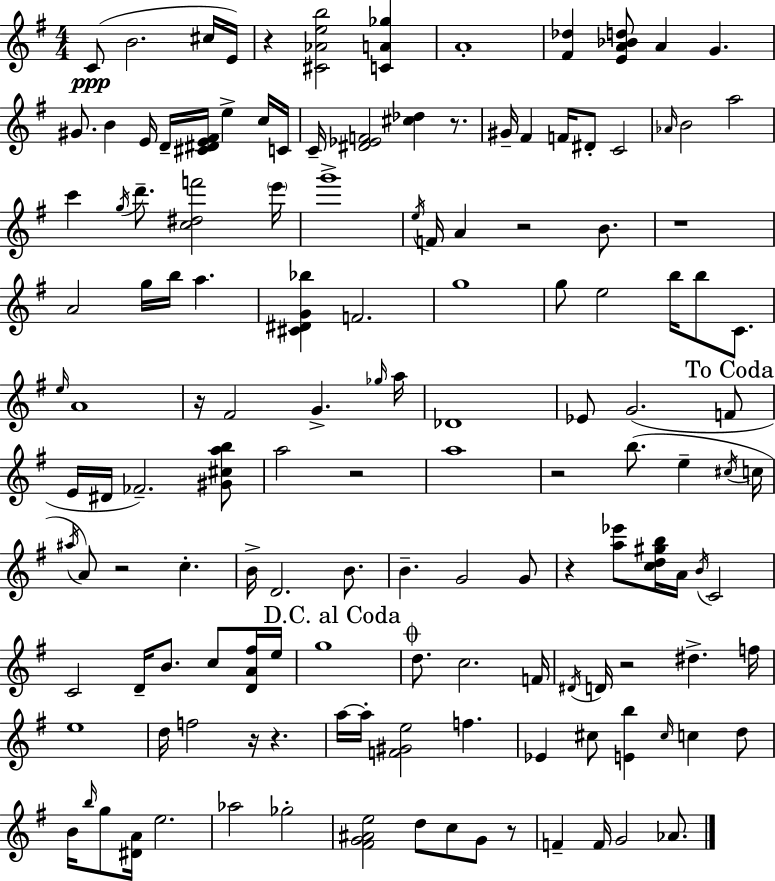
C4/e B4/h. C#5/s E4/s R/q [C#4,Ab4,E5,B5]/h [C4,A4,Gb5]/q A4/w [F#4,Db5]/q [E4,A4,Bb4,D5]/e A4/q G4/q. G#4/e. B4/q E4/s D4/s [C#4,D#4,E4,F#4]/s E5/q C5/s C4/s C4/s [D#4,Eb4,F4]/h [C#5,Db5]/q R/e. G#4/s F#4/q F4/s D#4/e C4/h {Ab4/s} B4/h A5/h C6/q {G5/s} D6/e. [C5,D#5,F6]/h E6/s G6/w {E5/s} F4/s A4/q R/h B4/e. R/w A4/h G5/s B5/s A5/q. [C#4,D#4,G4,Bb5]/q F4/h. G5/w G5/e E5/h B5/s B5/e C4/e. {E5/s} A4/w R/s F#4/h G4/q. {Gb5/s} A5/s Db4/w Eb4/e G4/h. F4/e E4/s D#4/s Fb4/h. [G#4,C#5,A5,B5]/e A5/h R/h A5/w R/h B5/e. E5/q {C#5/s} C5/s {A#5/s} A4/e R/h C5/q. B4/s D4/h. B4/e. B4/q. G4/h G4/e R/q [A5,Eb6]/e [C5,D5,G#5,B5]/s A4/s {B4/s} C4/h C4/h D4/s B4/e. C5/e [D4,A4,F#5]/s E5/s G5/w D5/e. C5/h. F4/s {D#4/s} D4/s R/h D#5/q. F5/s E5/w D5/s F5/h R/s R/q. A5/s A5/s [F4,G#4,E5]/h F5/q. Eb4/q C#5/e [E4,B5]/q {C#5/s} C5/q D5/e B4/s {B5/s} G5/e [D#4,A4]/s E5/h. Ab5/h Gb5/h [F#4,G4,A#4,E5]/h D5/e C5/e G4/e R/e F4/q F4/s G4/h Ab4/e.